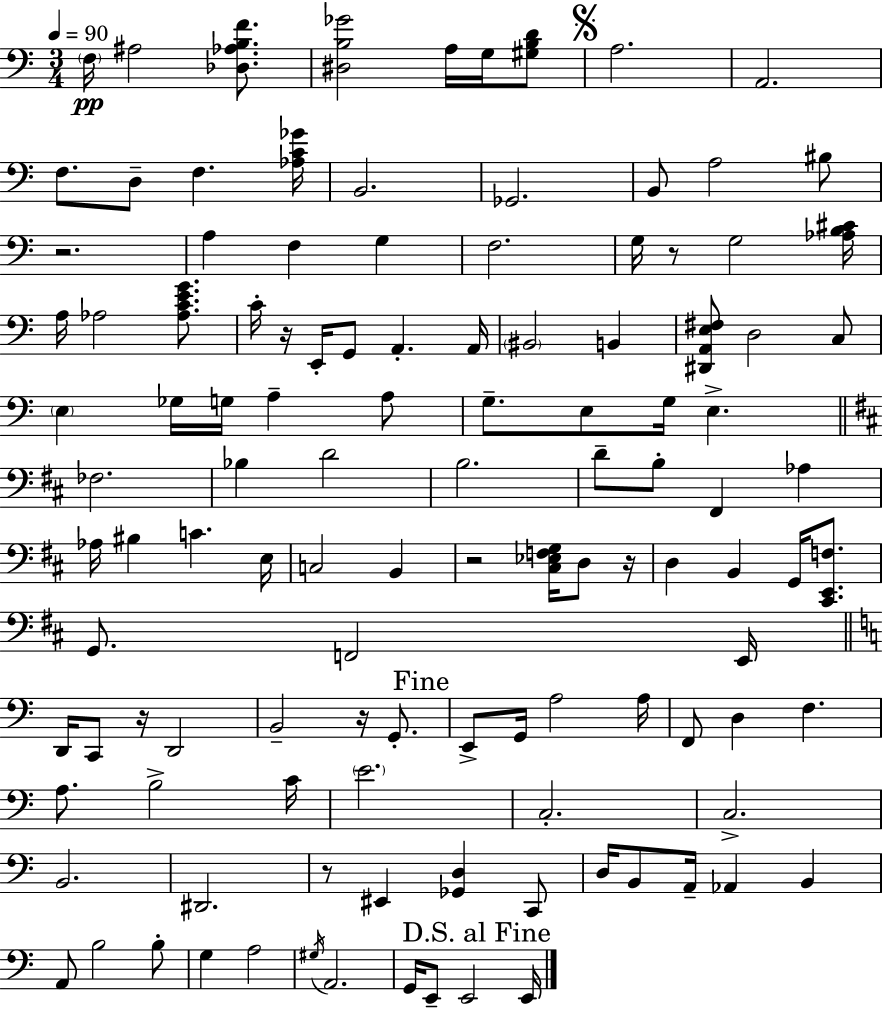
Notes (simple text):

F3/s A#3/h [Db3,Ab3,B3,F4]/e. [D#3,B3,Gb4]/h A3/s G3/s [G#3,B3,D4]/e A3/h. A2/h. F3/e. D3/e F3/q. [Ab3,C4,Gb4]/s B2/h. Gb2/h. B2/e A3/h B#3/e R/h. A3/q F3/q G3/q F3/h. G3/s R/e G3/h [Ab3,B3,C#4]/s A3/s Ab3/h [Ab3,C4,E4,G4]/e. C4/s R/s E2/s G2/e A2/q. A2/s B#2/h B2/q [D#2,A2,E3,F#3]/e D3/h C3/e E3/q Gb3/s G3/s A3/q A3/e G3/e. E3/e G3/s E3/q. Fb3/h. Bb3/q D4/h B3/h. D4/e B3/e F#2/q Ab3/q Ab3/s B#3/q C4/q. E3/s C3/h B2/q R/h [C#3,Eb3,F3,G3]/s D3/e R/s D3/q B2/q G2/s [C#2,E2,F3]/e. G2/e. F2/h E2/s D2/s C2/e R/s D2/h B2/h R/s G2/e. E2/e G2/s A3/h A3/s F2/e D3/q F3/q. A3/e. B3/h C4/s E4/h. C3/h. C3/h. B2/h. D#2/h. R/e E#2/q [Gb2,D3]/q C2/e D3/s B2/e A2/s Ab2/q B2/q A2/e B3/h B3/e G3/q A3/h {G#3/s} A2/h. G2/s E2/e E2/h E2/s